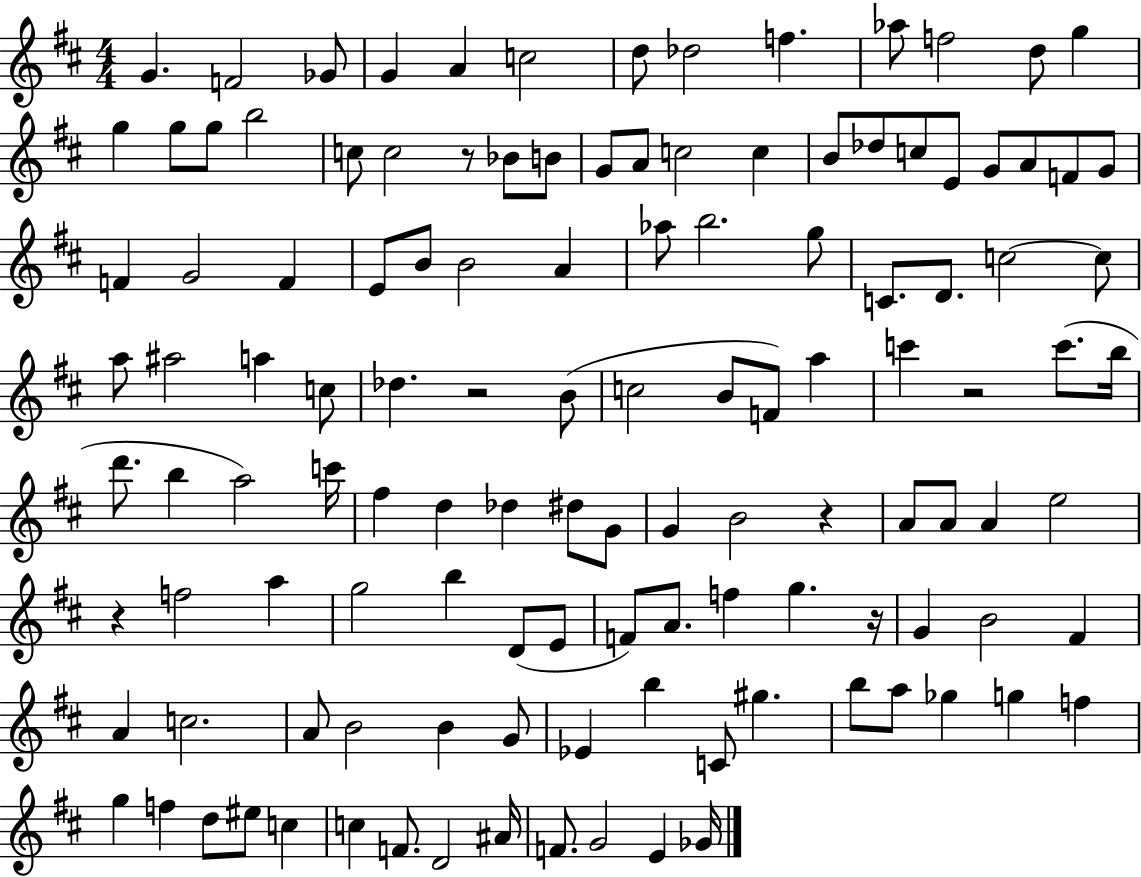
X:1
T:
M:4/4
L:1/8
K:D
G3 =F4 _G | G2 A2 =c4 | d _d4 =f3 | _a =f4 d g2 |
g2 g g b4 | =c =c4 z _B =B | G A =c4 =c2 | B _d =c E G A =F G |
=F2 G4 =F2 | E B B4 A2 | _a b6 g | =C3/2 D3/2 =c4- =c |
a ^a4 =a2 =c | _d3 z4 (B | =c4 B =F) a2 | =c'2 z4 (=c'3/2 b/2 |
d'3/2 b2 a4) =c'/2 | f2 d2 _d2 ^d G | G2 B4 z2 | A A A2 e4 |
z2 =f4 a2 | g4 b2 (D E | =F) A3/2 =f2 g3 z/2 | G2 B4 F2 |
A2 =c6 | A B4 B2 G | _E2 b2 =C ^g3 | b a _g2 =g2 =f2 |
g2 =f2 d ^e =c2 | =c2 =F3/2 D4 ^A/2 | =F3/2 G4 E2 _G/2 |]